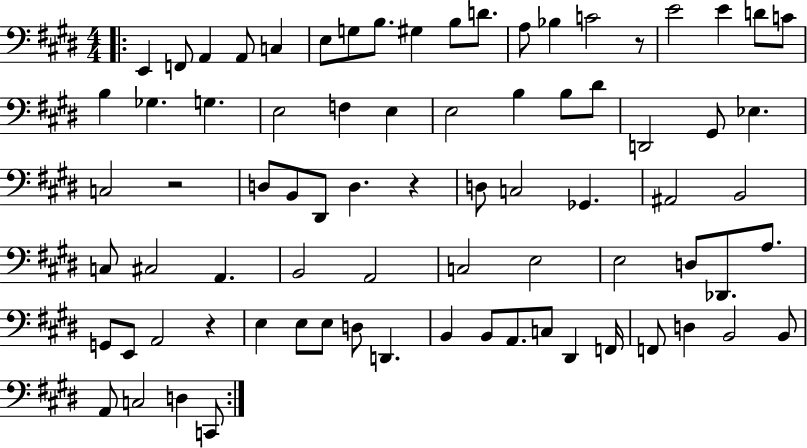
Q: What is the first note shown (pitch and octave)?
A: E2